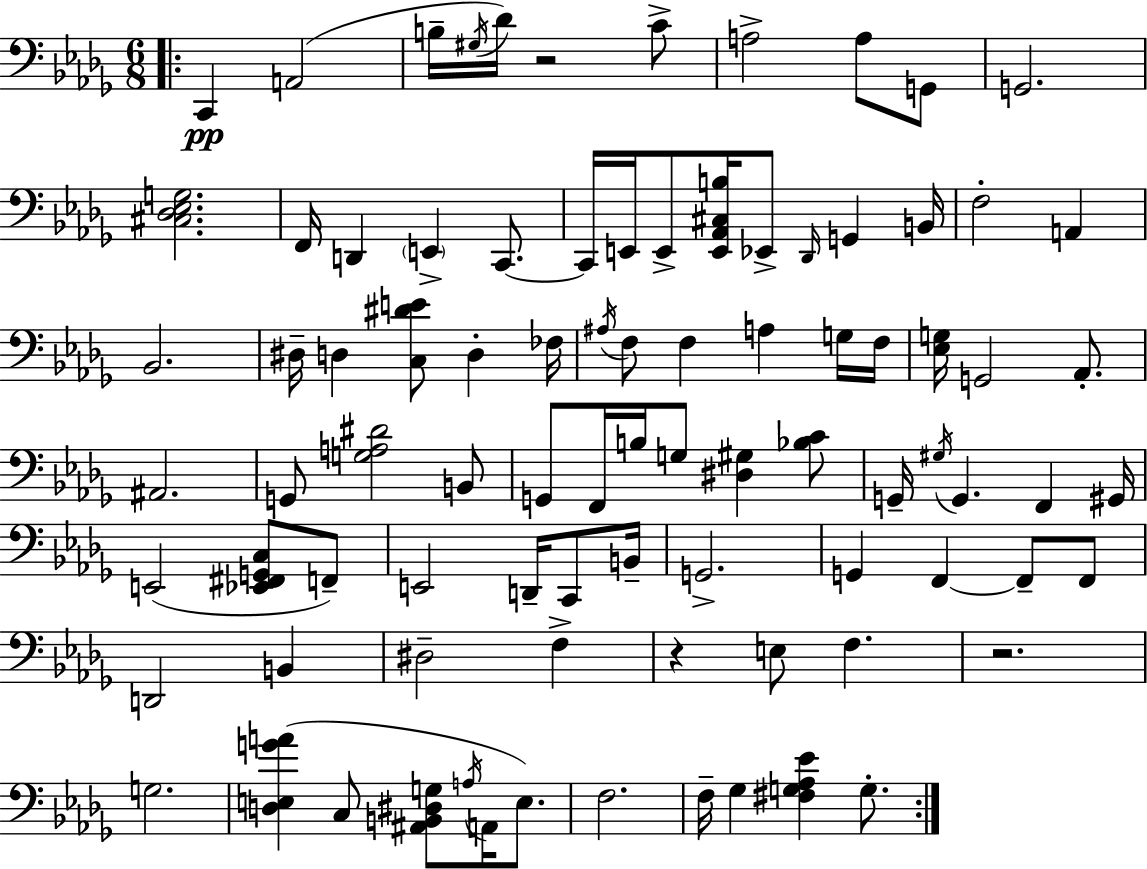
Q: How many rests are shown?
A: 3